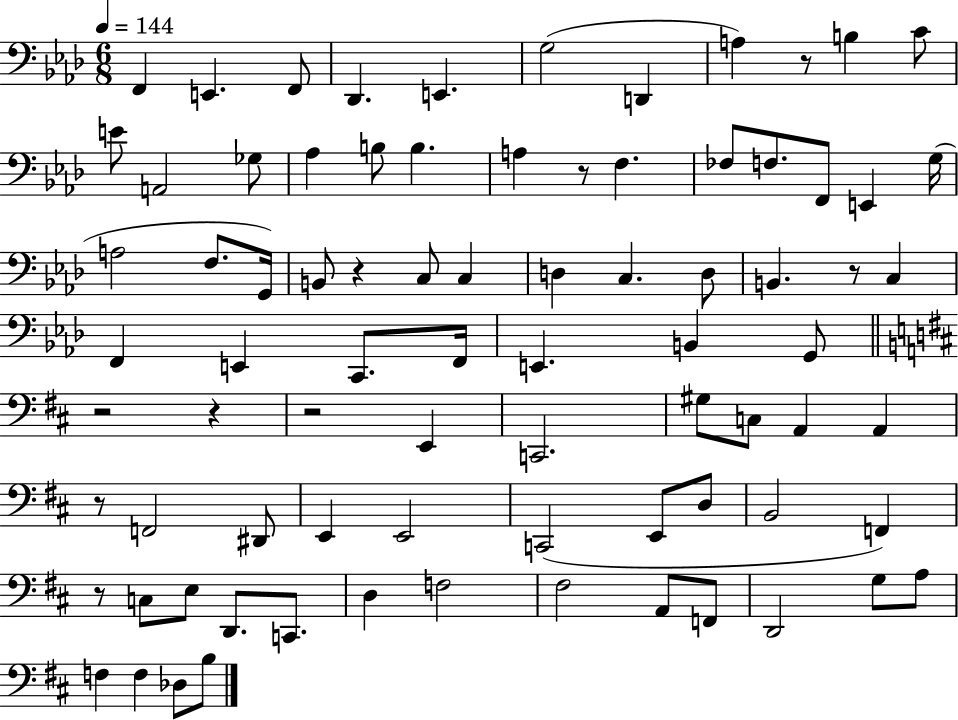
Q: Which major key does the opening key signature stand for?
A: Ab major